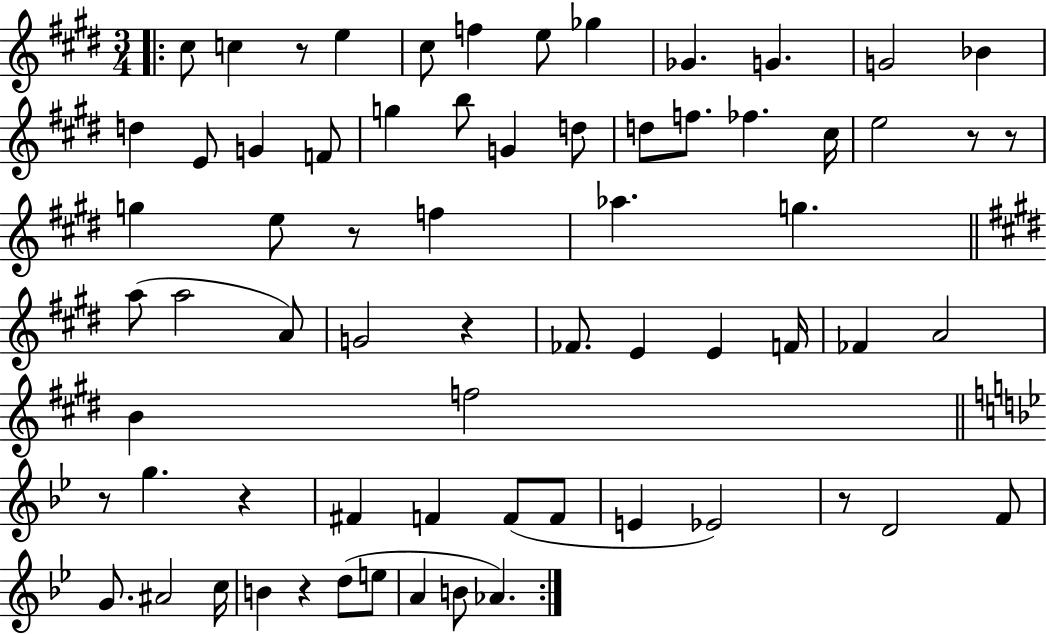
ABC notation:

X:1
T:
M:3/4
L:1/8
K:E
|: c =c2 z e2 | c =f2 e _g2 | _G3 =G3 | =G4 _B2 |
=d2 E =G2 =F | =g2 b =G2 =d | =d =f3/2 _f3 c/2 | e4 z z |
=g2 e z =f2 | _a3 =g3 ||
K:E
(a a4 A) | =G4 z2 | _F3/2 E2 E2 =F/2 | _F2 A4 |
B2 =f4 ||
K:Bb
z g3 z2 | ^F2 =F2 (=F =F | =E2 _E4) | z D4 F |
G3/2 ^A4 c/2 | =B2 z2 (d =e | A2 =B _A3) :|